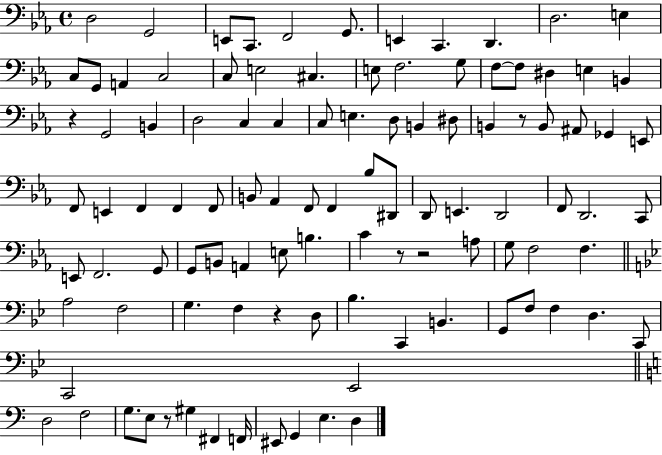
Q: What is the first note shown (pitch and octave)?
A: D3